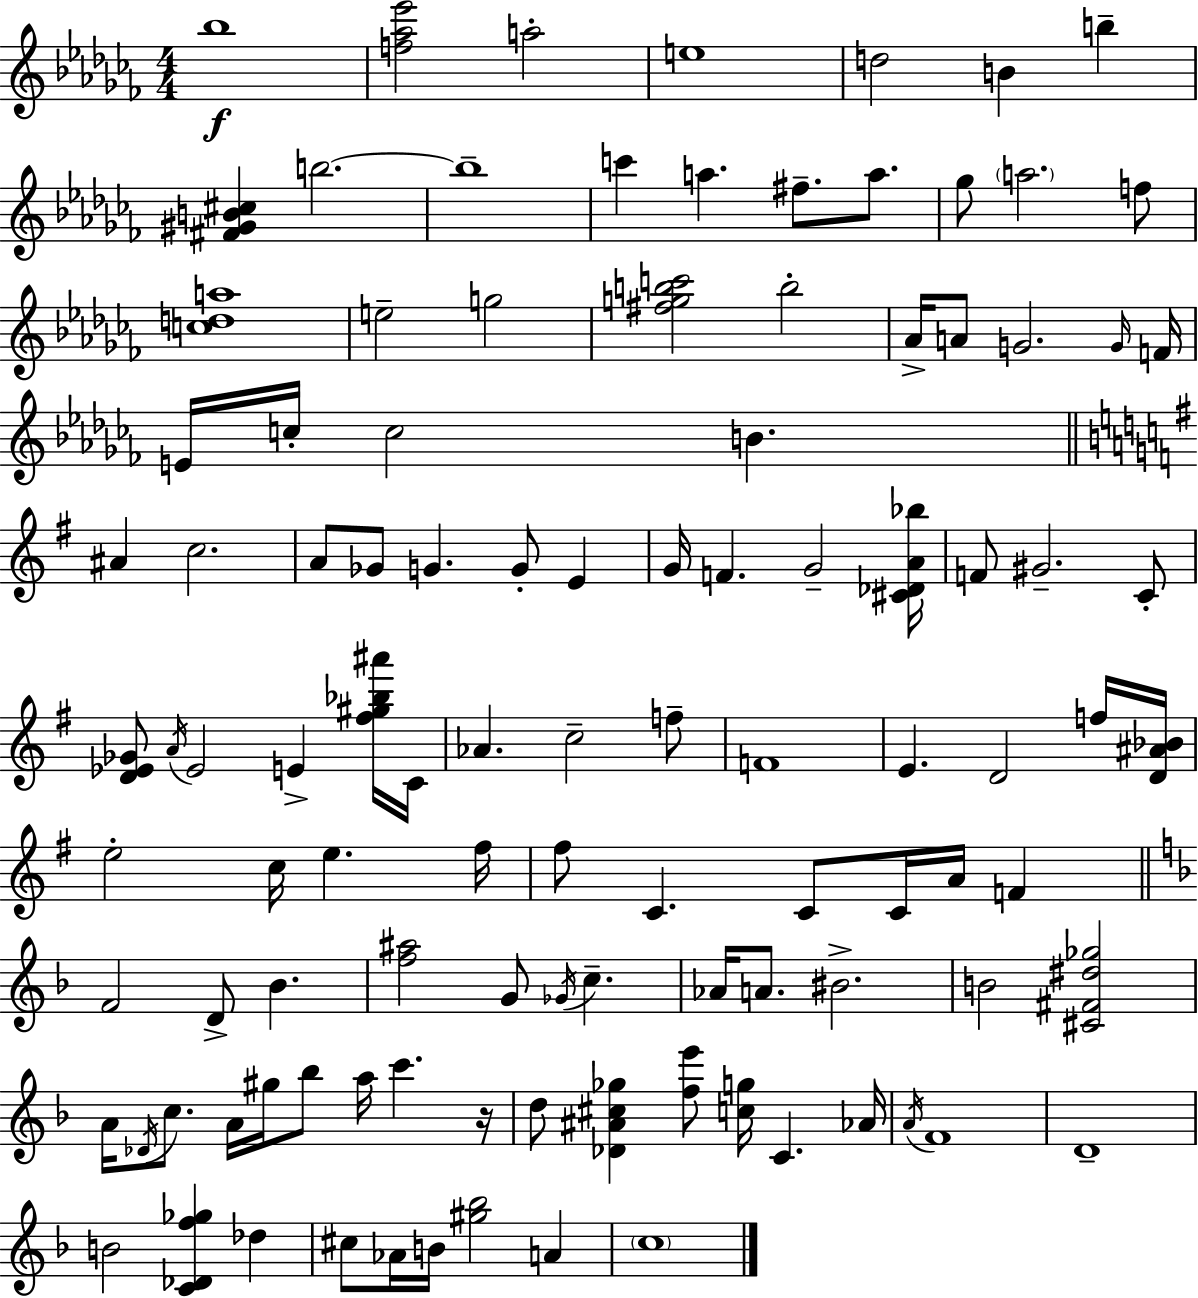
X:1
T:
M:4/4
L:1/8
K:Abm
!f!b8 | [=fae']4 .=a4 | =e8 | =d4 =B2 !tenuto!=b2 |
[^F^G=B^c]2 =b6- | !tenuto!=b8 | =c'2 =a3 !tenuto!^f3/2 =a3/2 | g =a6 =f |
[=c=d=a]8 | !tenuto!=e4 =g4 | [^f=g=b=c']4 .=b4 | !accent!A/2 =A =G6 {=G/2} =F/2 |
=E/2 .=c/2 =c4 =B3 ||
K:Em
^A2 c6 | A _G =G3 .=G E2 | G/2 =F3 !tenuto!G4 [^C_DA_b]/2 | =F !tenuto!^G6 .C |
[D_E_G] {/A/2} _E4 !accent!=E2 [f^g_b^a']/2 C/2 | _A3 !tenuto!c4 !tenuto!=f | =F8 | E3 D4 =f/2 [D^A_B]/2 |
.e4 c/2 e3 f/2 | f C3 C C/2 A/2 =F2 ||
K:F
F4 !accent!D B3 | [f^a]4 G {/_G/2} !tenuto!c3 | _A/2 =A3/2 !accent!^B6 | =B4 [^C^F^d_g]4 |
A/2 {/_D/2} c3/2 A/2 ^g/2 b a/2 c'3 z/2 | d [_D^A^c_g]2 [fe'] [=c=g]/2 =C3 _A/2 | {/A/2} F8 | !tenuto!D8 |
=B4 [C_Df_g]2 _d2 | ^c _A/2 =B/2 [^g_b]4 =A2 | c8 |]